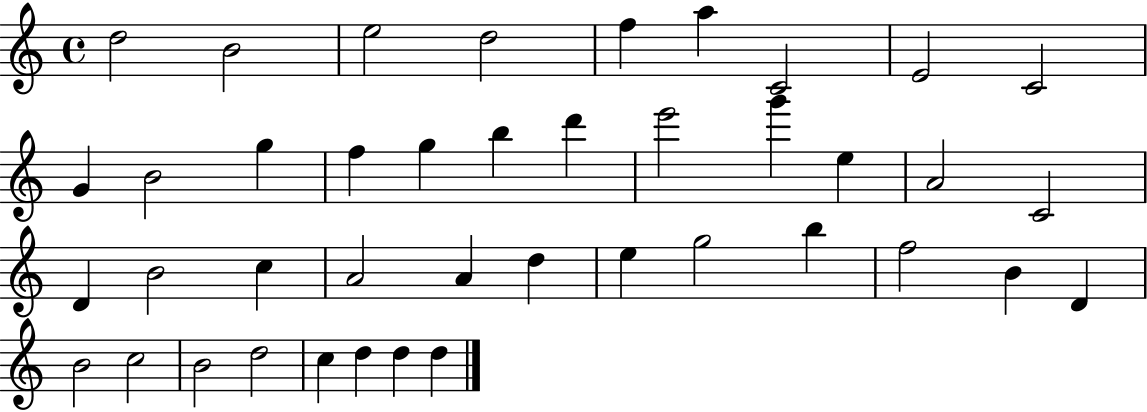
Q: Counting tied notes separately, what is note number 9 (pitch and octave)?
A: C4